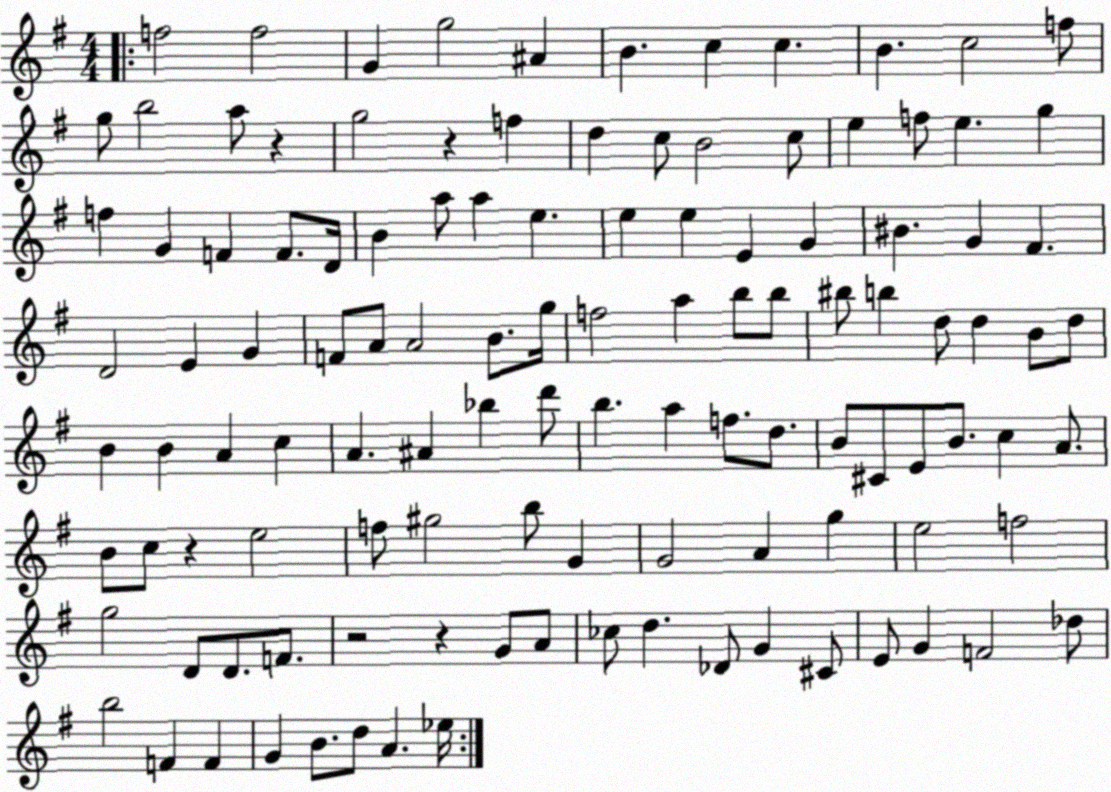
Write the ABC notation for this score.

X:1
T:
M:4/4
L:1/8
K:G
|: =f4 =f4 | G2 g4 ^A2 | B3 c2 c3 | B3 c4 =f |
g b4 a z2 | g4 z2 =f2 | d2 c B4 c | e2 =f e3 g2 |
=f2 G2 =F2 =F3/2 D/2 | B2 a a2 e3 | e2 e2 E2 G2 | ^B3 G2 F3 |
D4 E2 G2 | =F A A4 B3/2 g/2 | =f4 a2 b b | ^b =b2 d d2 =B d |
B2 B2 A2 c2 | A3 ^A2 _b2 d' | b3 a2 =f3/2 d3/2 | B ^C E B3/2 =c2 A3/2 |
B c z2 e4 | =f ^g4 b =G2 | G4 A2 g2 | e4 =f4 |
g4 D D3/2 =F3/2 | z4 z2 G A | _c d3 _D G2 ^C | E G2 =F4 _d |
b4 =F2 =F2 | G2 B3/2 d A3 _e/2 :|